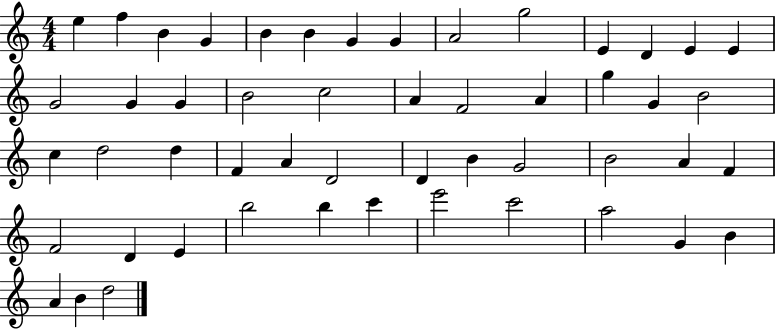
X:1
T:
M:4/4
L:1/8
K:C
e2 f2 B2 G2 | B2 B2 G2 G2 | A4 g4 | E2 D2 E2 E2 |
G4 G2 G2 | B4 c4 | A2 F4 A2 | g2 G2 B4 |
c2 d4 d2 | F2 A2 D4 | D2 B2 G4 | B4 A2 F2 |
F4 D2 E2 | b4 b2 c'2 | e'4 c'4 | a4 G2 B2 |
A2 B2 d4 |]